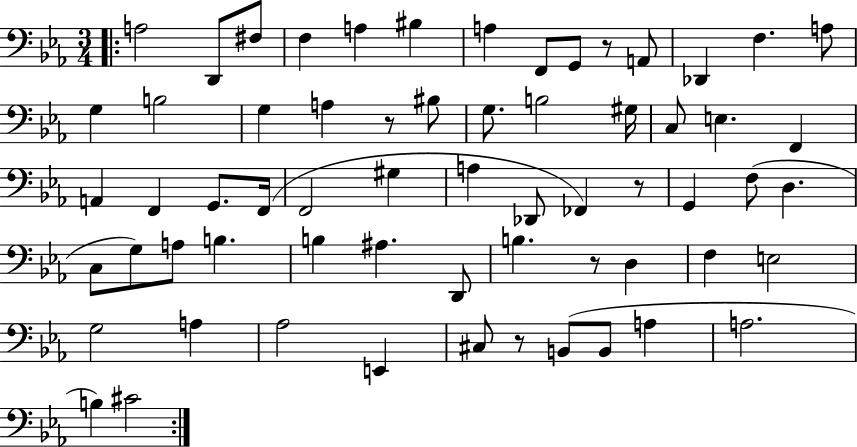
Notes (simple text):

A3/h D2/e F#3/e F3/q A3/q B#3/q A3/q F2/e G2/e R/e A2/e Db2/q F3/q. A3/e G3/q B3/h G3/q A3/q R/e B#3/e G3/e. B3/h G#3/s C3/e E3/q. F2/q A2/q F2/q G2/e. F2/s F2/h G#3/q A3/q Db2/e Fb2/q R/e G2/q F3/e D3/q. C3/e G3/e A3/e B3/q. B3/q A#3/q. D2/e B3/q. R/e D3/q F3/q E3/h G3/h A3/q Ab3/h E2/q C#3/e R/e B2/e B2/e A3/q A3/h. B3/q C#4/h